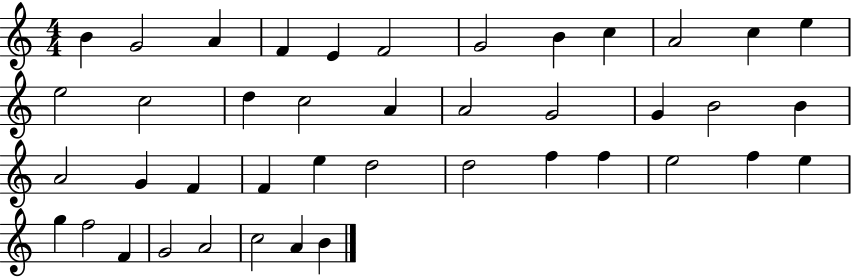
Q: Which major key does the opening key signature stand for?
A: C major